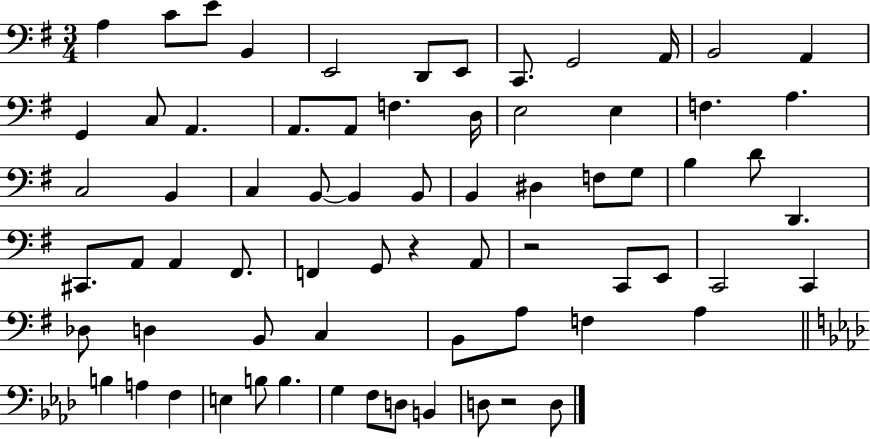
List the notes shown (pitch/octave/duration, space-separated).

A3/q C4/e E4/e B2/q E2/h D2/e E2/e C2/e. G2/h A2/s B2/h A2/q G2/q C3/e A2/q. A2/e. A2/e F3/q. D3/s E3/h E3/q F3/q. A3/q. C3/h B2/q C3/q B2/e B2/q B2/e B2/q D#3/q F3/e G3/e B3/q D4/e D2/q. C#2/e. A2/e A2/q F#2/e. F2/q G2/e R/q A2/e R/h C2/e E2/e C2/h C2/q Db3/e D3/q B2/e C3/q B2/e A3/e F3/q A3/q B3/q A3/q F3/q E3/q B3/e B3/q. G3/q F3/e D3/e B2/q D3/e R/h D3/e